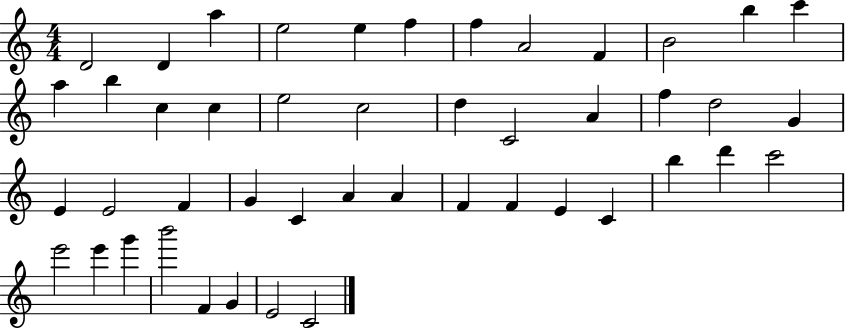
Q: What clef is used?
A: treble